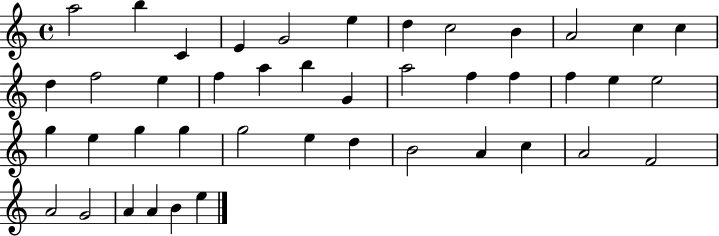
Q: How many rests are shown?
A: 0